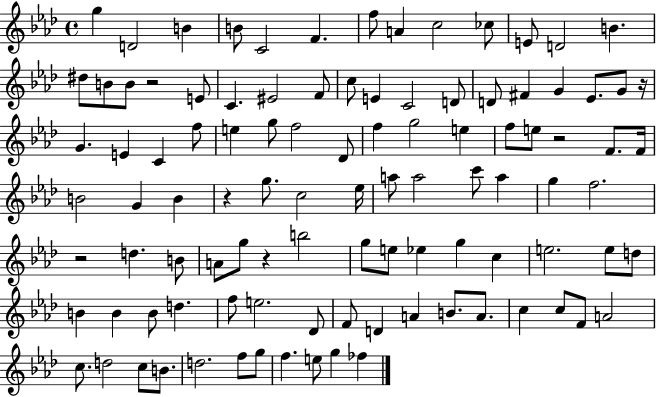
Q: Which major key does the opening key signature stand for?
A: Ab major